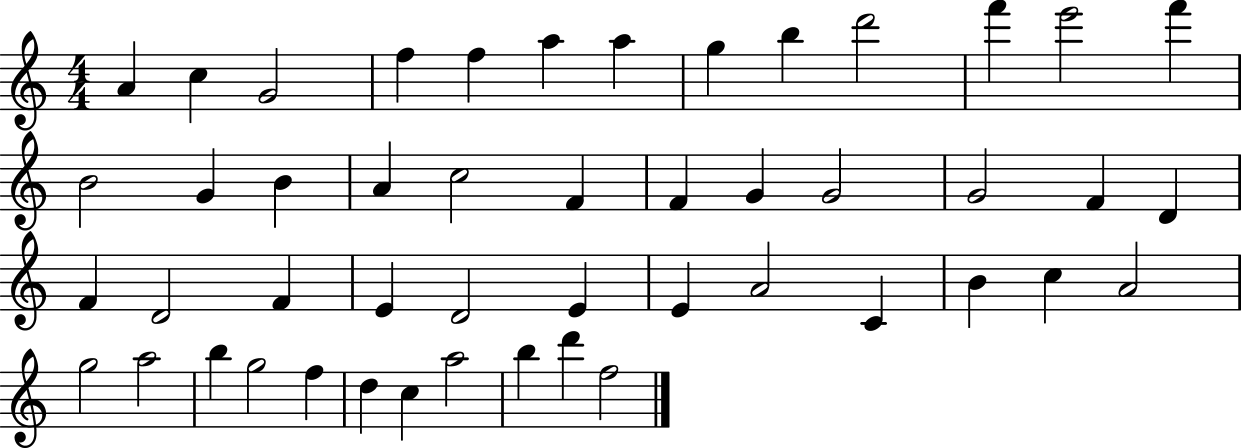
A4/q C5/q G4/h F5/q F5/q A5/q A5/q G5/q B5/q D6/h F6/q E6/h F6/q B4/h G4/q B4/q A4/q C5/h F4/q F4/q G4/q G4/h G4/h F4/q D4/q F4/q D4/h F4/q E4/q D4/h E4/q E4/q A4/h C4/q B4/q C5/q A4/h G5/h A5/h B5/q G5/h F5/q D5/q C5/q A5/h B5/q D6/q F5/h